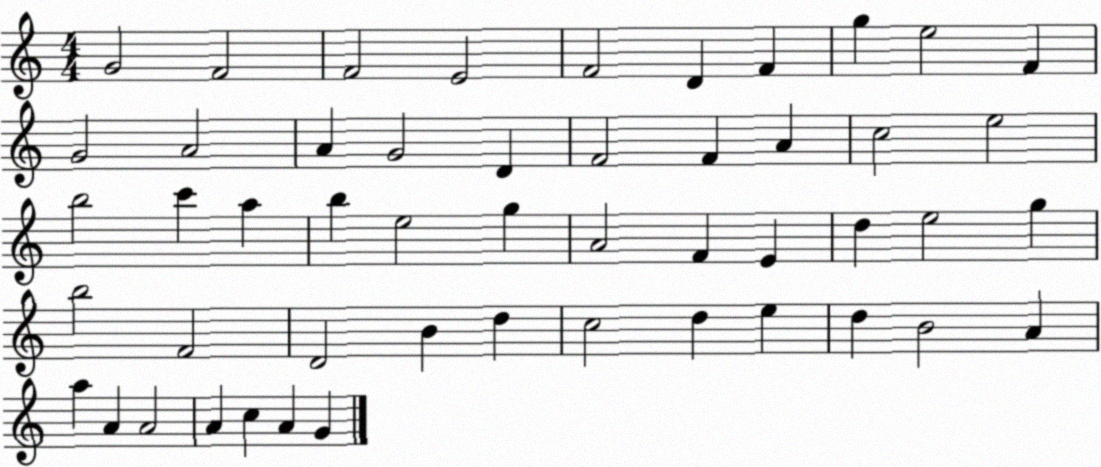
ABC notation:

X:1
T:
M:4/4
L:1/8
K:C
G4 F4 | F4 E4 | F4 D2 F2 | g2 e4 F2 |
G4 A4 | A2 G4 D2 | F4 F2 A2 | c4 e4 |
b4 c'2 a2 | b2 e4 g2 | A4 F2 E2 | d2 e4 g2 |
b4 F4 | D4 B2 d2 | c4 d2 e2 | d2 B4 A2 |
a2 A2 A4 | A2 c2 A2 G2 |]